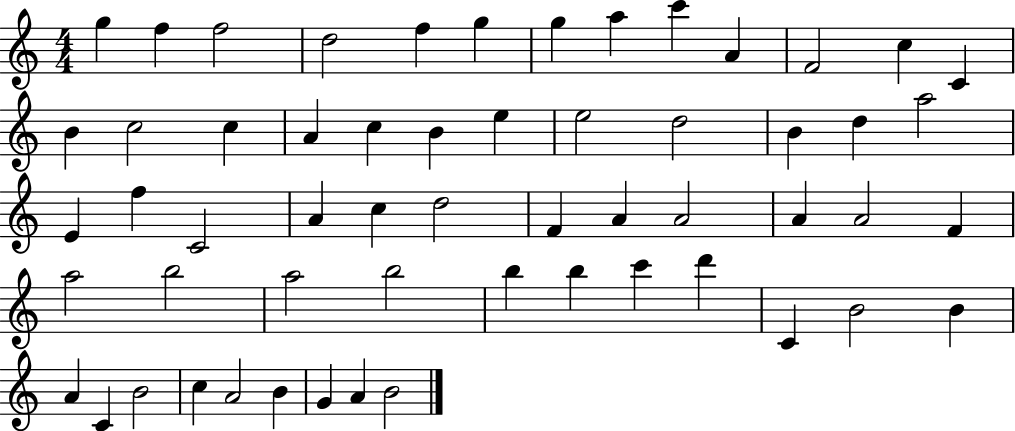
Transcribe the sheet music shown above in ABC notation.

X:1
T:
M:4/4
L:1/8
K:C
g2 f2 f4 | d4 f2 g2 | g2 a2 c'2 A2 | F4 c2 C2 |
B2 c4 c2 | A2 c2 B2 e2 | e4 d4 | B2 d2 a4 |
E2 f2 C4 | A2 c2 d4 | F2 A2 A4 | A2 A4 F2 |
a4 b4 | a4 b4 | b2 b2 c'2 d'2 | C2 B4 B2 |
A2 C2 B4 | c2 A4 B2 | G2 A2 B4 |]